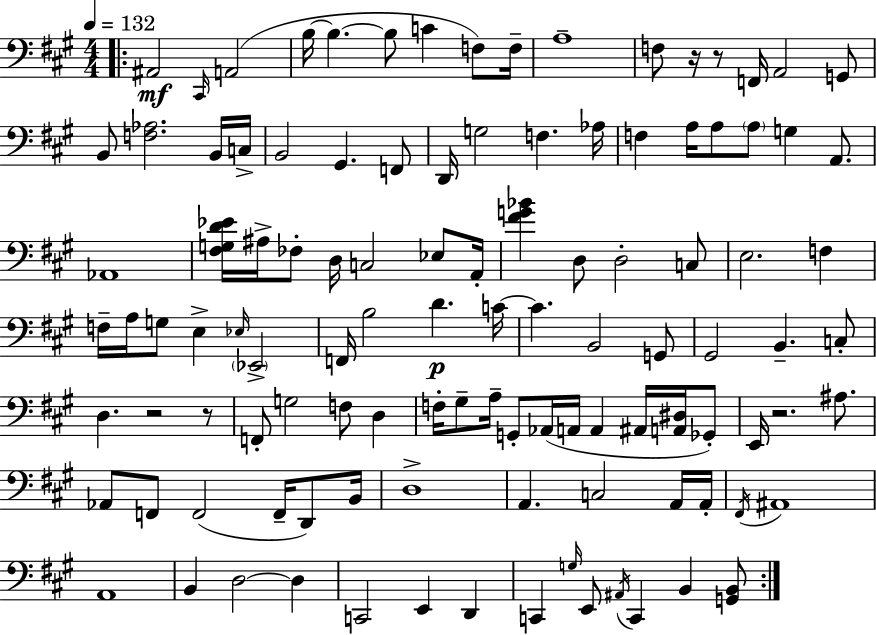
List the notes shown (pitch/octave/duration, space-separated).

A#2/h {C#2/s} A2/h B3/s B3/q. B3/e C4/q F3/e F3/s A3/w F3/e R/s R/e F2/s A2/h G2/e B2/e [F3,Ab3]/h. B2/s C3/s B2/h G#2/q. F2/e D2/s G3/h F3/q. Ab3/s F3/q A3/s A3/e A3/e G3/q A2/e. Ab2/w [F#3,G3,D4,Eb4]/s A#3/s Fb3/e D3/s C3/h Eb3/e A2/s [F#4,G4,Bb4]/q D3/e D3/h C3/e E3/h. F3/q F3/s A3/s G3/e E3/q {Eb3/s} Eb2/h F2/s B3/h D4/q. C4/s C4/q. B2/h G2/e G#2/h B2/q. C3/e D3/q. R/h R/e F2/e G3/h F3/e D3/q F3/s G#3/e A3/s G2/e Ab2/s A2/s A2/q A#2/s [A2,D#3]/s Gb2/e E2/s R/h. A#3/e. Ab2/e F2/e F2/h F2/s D2/e B2/s D3/w A2/q. C3/h A2/s A2/s {F#2/s} A#2/w A2/w B2/q D3/h D3/q C2/h E2/q D2/q C2/q {G3/s} E2/e {A#2/s} C2/q B2/q [G2,B2]/e